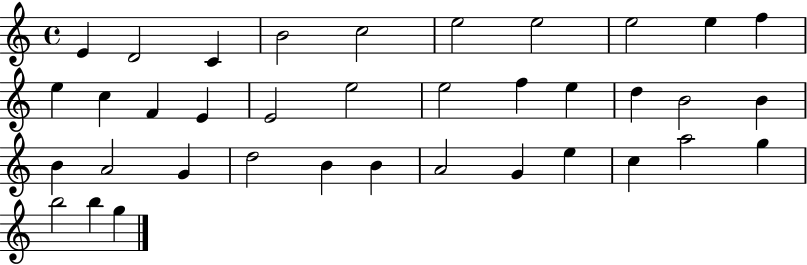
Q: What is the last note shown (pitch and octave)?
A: G5